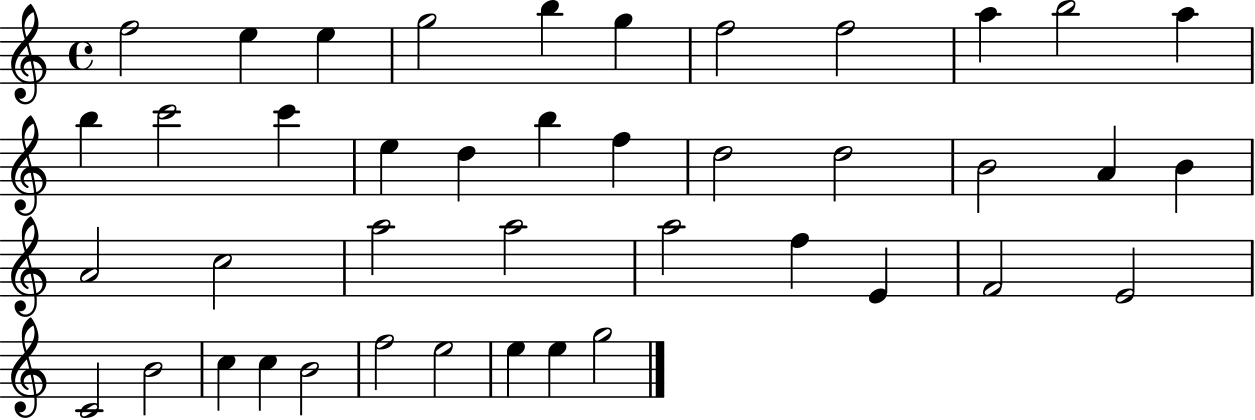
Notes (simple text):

F5/h E5/q E5/q G5/h B5/q G5/q F5/h F5/h A5/q B5/h A5/q B5/q C6/h C6/q E5/q D5/q B5/q F5/q D5/h D5/h B4/h A4/q B4/q A4/h C5/h A5/h A5/h A5/h F5/q E4/q F4/h E4/h C4/h B4/h C5/q C5/q B4/h F5/h E5/h E5/q E5/q G5/h